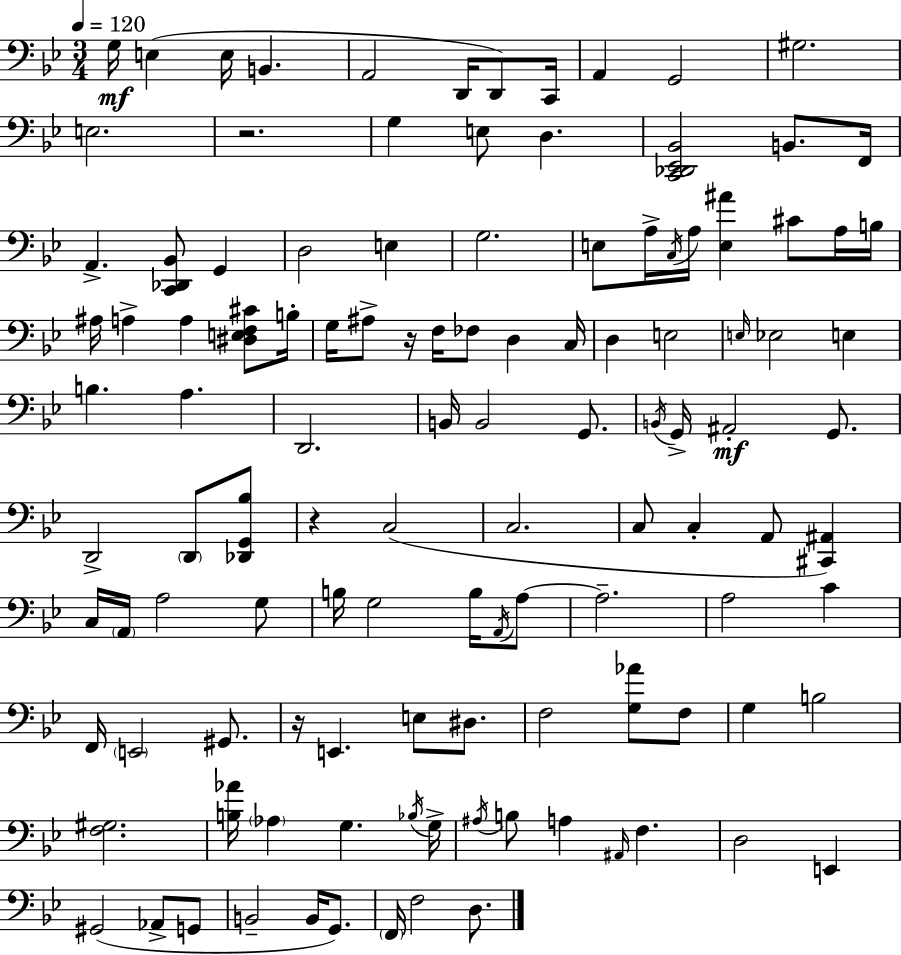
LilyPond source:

{
  \clef bass
  \numericTimeSignature
  \time 3/4
  \key bes \major
  \tempo 4 = 120
  g16\mf e4( e16 b,4. | a,2 d,16 d,8) c,16 | a,4 g,2 | gis2. | \break e2. | r2. | g4 e8 d4. | <c, des, ees, bes,>2 b,8. f,16 | \break a,4.-> <c, des, bes,>8 g,4 | d2 e4 | g2. | e8 a16-> \acciaccatura { c16 } a16 <e ais'>4 cis'8 a16 b16 | \break ais16 a4-> a4 <dis e f cis'>8 b16-. | g16 ais8-> r16 f16 fes8 d4 c16 | d4 e2 | \grace { e16 } ees2 e4 | \break b4. a4. | d,2. | b,16 b,2 g,8. | \acciaccatura { b,16 } g,16-> ais,2-.\mf g,8. | \break d,2-> \parenthesize d,8 <des, g, bes>8 | r4 c2( | c2. | c8 c4-. a,8 <cis, ais,>4) | \break c16 \parenthesize a,16 a2 g8 | b16 g2 b16 \acciaccatura { a,16 } a8~ | a2.-- | a2 c'4 | \break f,16 \parenthesize e,2 gis,8. | r16 e,4. e8 dis8. | f2 <g aes'>8 f8 | g4 b2 | \break <f gis>2. | <b aes'>16 \parenthesize aes4 g4. \acciaccatura { bes16 } g16-> | \acciaccatura { ais16 } b8 a4 \grace { ais,16 } f4. | d2 e,4 | \break gis,2( aes,8-> g,8 | b,2-- b,16 g,8.) | \parenthesize f,16 f2 d8. | \bar "|."
}